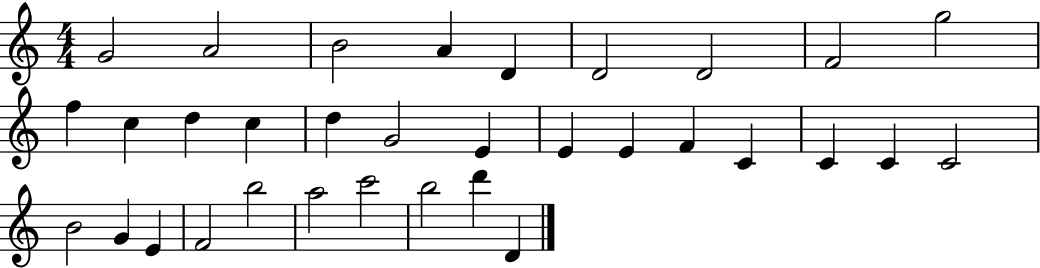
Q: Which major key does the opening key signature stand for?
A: C major